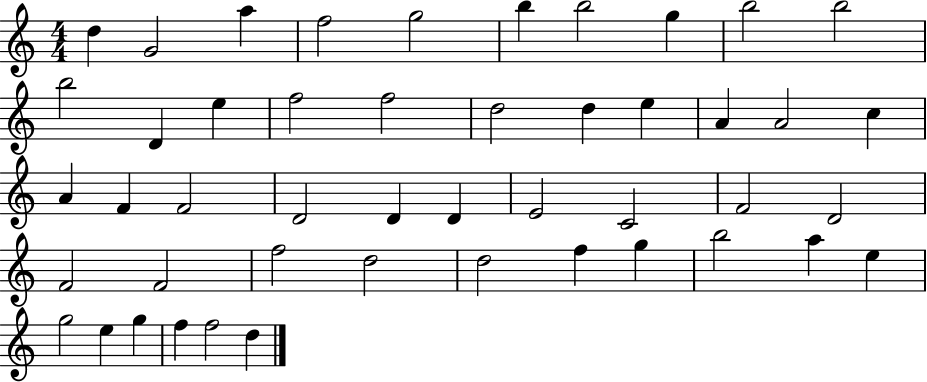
X:1
T:
M:4/4
L:1/8
K:C
d2 G4 a2 | f4 g4 | b2 b4 g2 | b4 b4 |
b4 D2 e2 | f4 f4 | d4 d2 e2 | A2 A4 c2 |
A2 F2 F4 | D4 D2 D2 | E4 C4 | F4 D4 |
F4 F4 | f4 d4 | d4 f2 g2 | b4 a2 e2 |
g4 e2 g2 | f2 f4 d2 |]